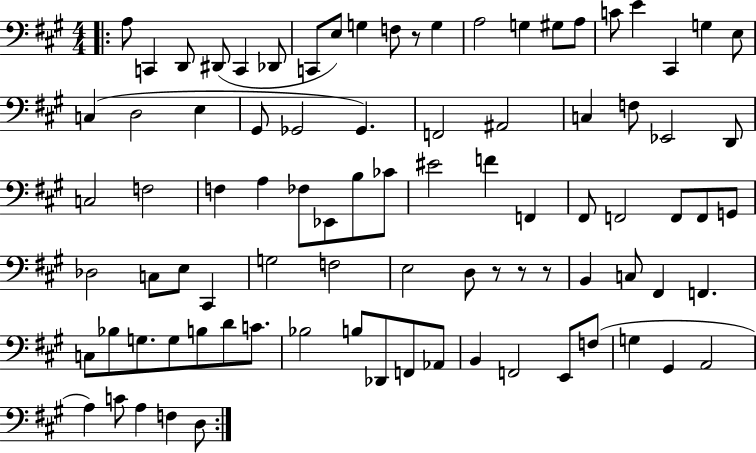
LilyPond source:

{
  \clef bass
  \numericTimeSignature
  \time 4/4
  \key a \major
  \repeat volta 2 { \bar ".|:" a8 c,4 d,8 dis,8( c,4 des,8 | c,8 e8) g4 f8 r8 g4 | a2 g4 gis8 a8 | c'8 e'4 cis,4 g4 e8 | \break c4( d2 e4 | gis,8 ges,2 ges,4.) | f,2 ais,2 | c4 f8 ees,2 d,8 | \break c2 f2 | f4 a4 fes8 ees,8 b8 ces'8 | eis'2 f'4 f,4 | fis,8 f,2 f,8 f,8 g,8 | \break des2 c8 e8 cis,4 | g2 f2 | e2 d8 r8 r8 r8 | b,4 c8 fis,4 f,4. | \break c8 bes8 g8. g8 b8 d'8 c'8. | bes2 b8 des,8 f,8 aes,8 | b,4 f,2 e,8 f8( | g4 gis,4 a,2 | \break a4) c'8 a4 f4 d8 | }
}